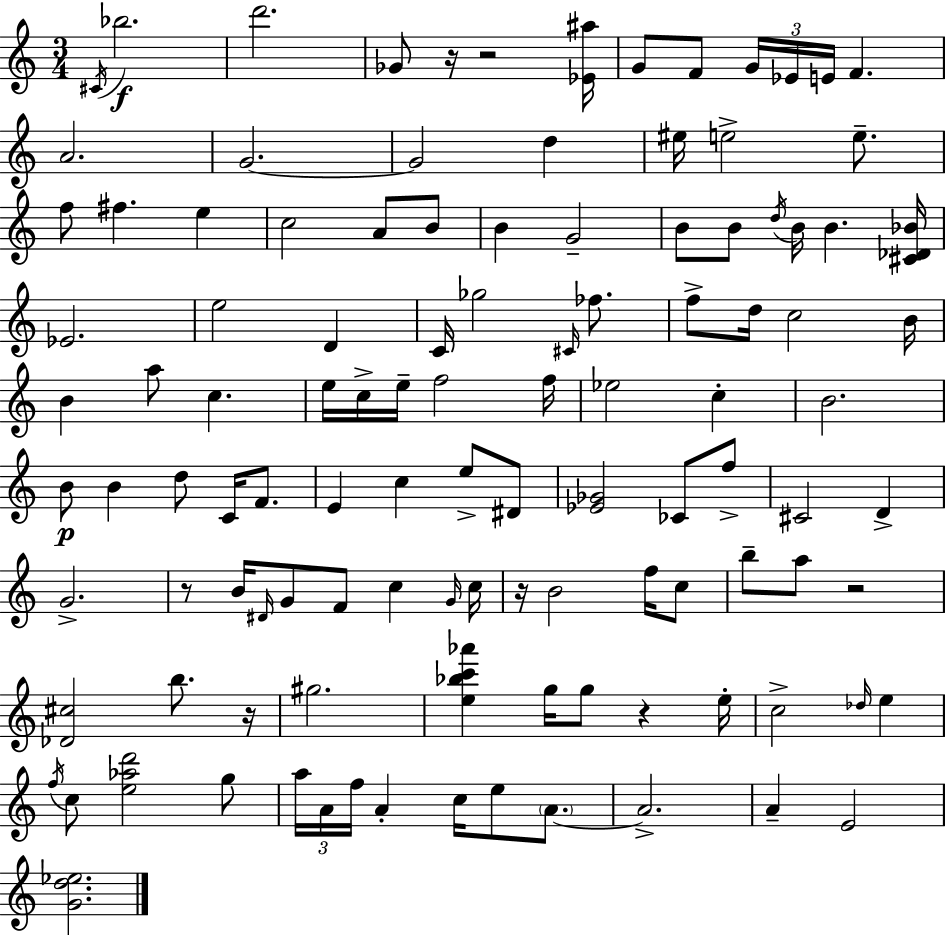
{C#4/s} Bb5/h. D6/h. Gb4/e R/s R/h [Eb4,A#5]/s G4/e F4/e 3(G4/s Eb4/s E4/s) F4/q. A4/h. G4/h. G4/h D5/q E#5/s E5/h E5/e. F5/e F#5/q. E5/q C5/h A4/e B4/e B4/q G4/h B4/e B4/e {D5/s} B4/s B4/q. [C#4,Db4,Bb4]/s Eb4/h. E5/h D4/q C4/s Gb5/h {C#4/s} Fb5/e. F5/e D5/s C5/h B4/s B4/q A5/e C5/q. E5/s C5/s E5/s F5/h F5/s Eb5/h C5/q B4/h. B4/e B4/q D5/e C4/s F4/e. E4/q C5/q E5/e D#4/e [Eb4,Gb4]/h Cb4/e F5/e C#4/h D4/q G4/h. R/e B4/s {D#4/s} G4/e F4/e C5/q {G4/s} C5/s R/s B4/h F5/s C5/e B5/e A5/e R/h [Db4,C#5]/h B5/e. R/s G#5/h. [E5,Bb5,C6,Ab6]/q G5/s G5/e R/q E5/s C5/h {Db5/s} E5/q {F5/s} C5/e [E5,Ab5,D6]/h G5/e 3(A5/s A4/s F5/s) A4/q C5/s E5/e A4/e. A4/h. A4/q E4/h [G4,D5,Eb5]/h.